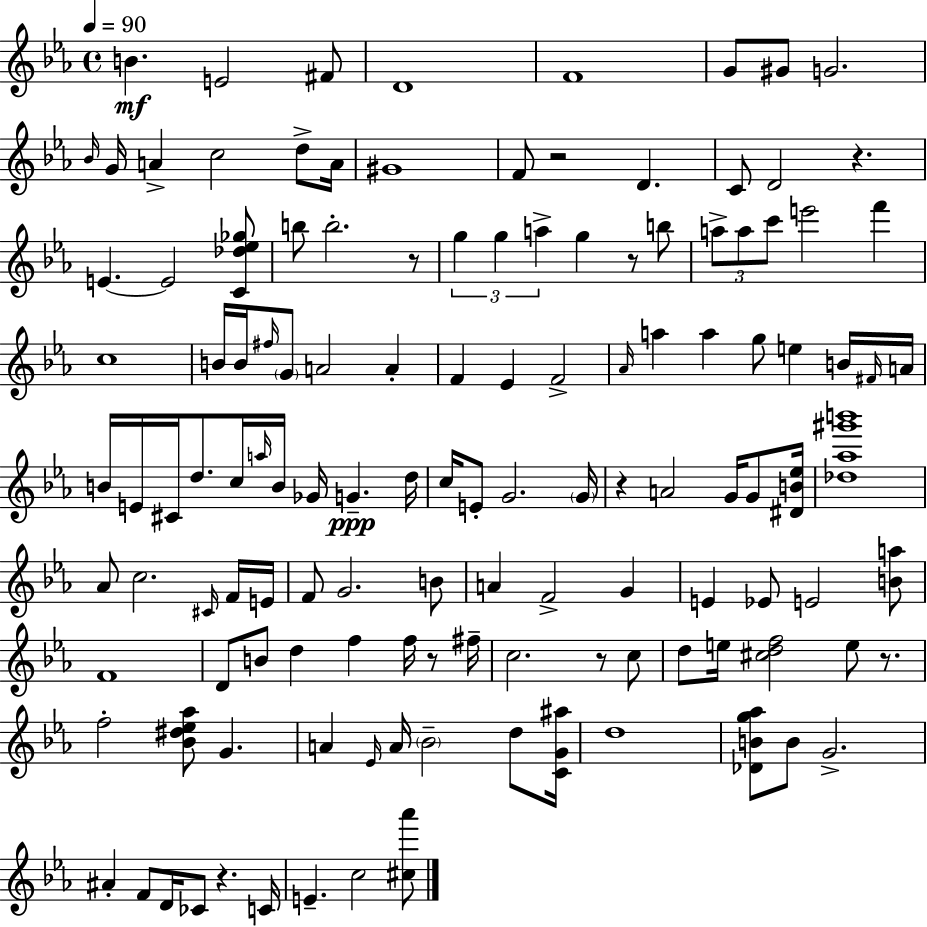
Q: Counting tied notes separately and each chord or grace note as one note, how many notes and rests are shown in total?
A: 129